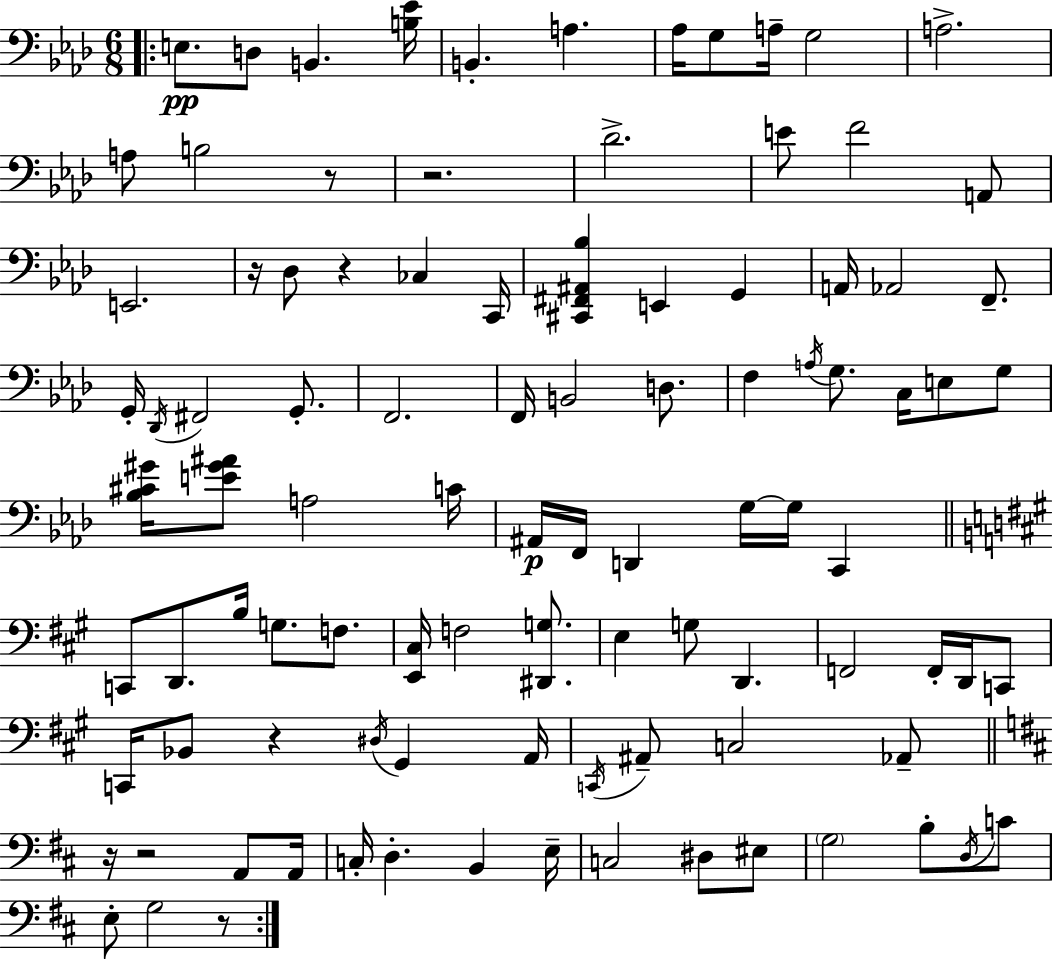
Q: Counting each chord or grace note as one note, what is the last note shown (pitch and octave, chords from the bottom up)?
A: G3